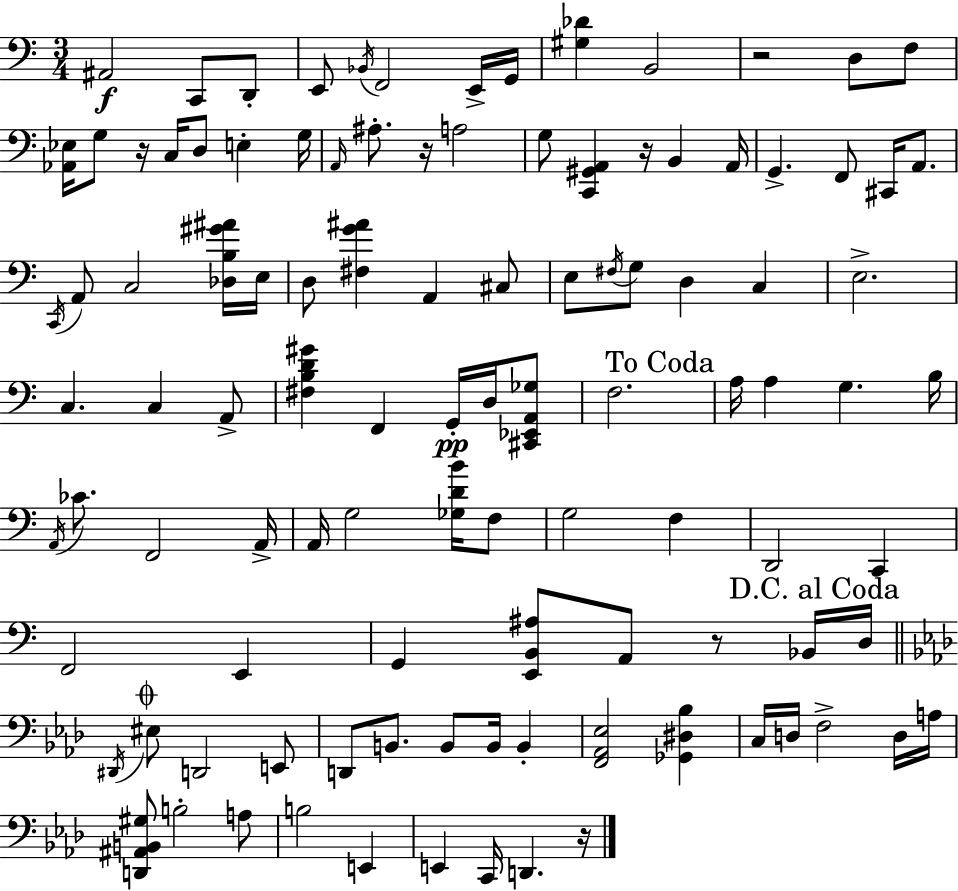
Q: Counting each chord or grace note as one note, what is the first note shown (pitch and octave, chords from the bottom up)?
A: A#2